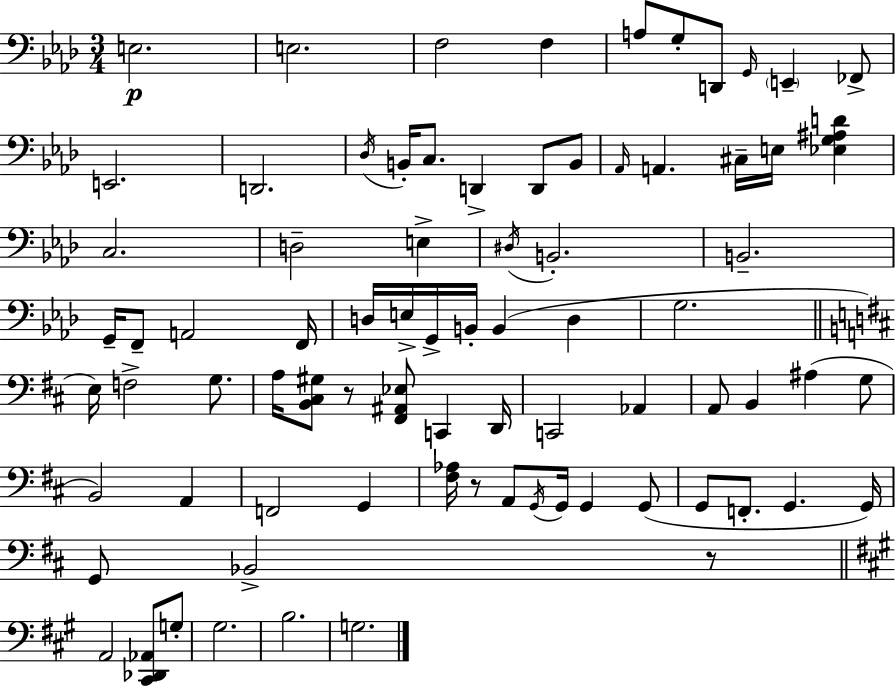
{
  \clef bass
  \numericTimeSignature
  \time 3/4
  \key f \minor
  e2.\p | e2. | f2 f4 | a8 g8-. d,8 \grace { g,16 } \parenthesize e,4-- fes,8-> | \break e,2. | d,2. | \acciaccatura { des16 } b,16-. c8. d,4-> d,8 b,8 | \grace { aes,16 } a,4. cis16-- e16 <ees g ais d'>4 | \break c2. | d2-- e4-> | \acciaccatura { dis16 } b,2.-. | b,2.-- | \break g,16-- f,8-- a,2 f,16 | d16 e16-> g,16-> b,16-. b,4( d4 | g2. | \bar "||" \break \key b \minor e16) f2-> g8. | a16 <b, cis gis>8 r8 <fis, ais, ees>8 c,4 d,16 | c,2 aes,4 | a,8 b,4 ais4( g8 | \break b,2) a,4 | f,2 g,4 | <fis aes>16 r8 a,8 \acciaccatura { g,16 } g,16 g,4 g,8( | g,8 f,8.-. g,4. g,16) | \break g,8 bes,2-> r8 | \bar "||" \break \key a \major a,2 <cis, des, aes,>8 g8-. | gis2. | b2. | g2. | \break \bar "|."
}